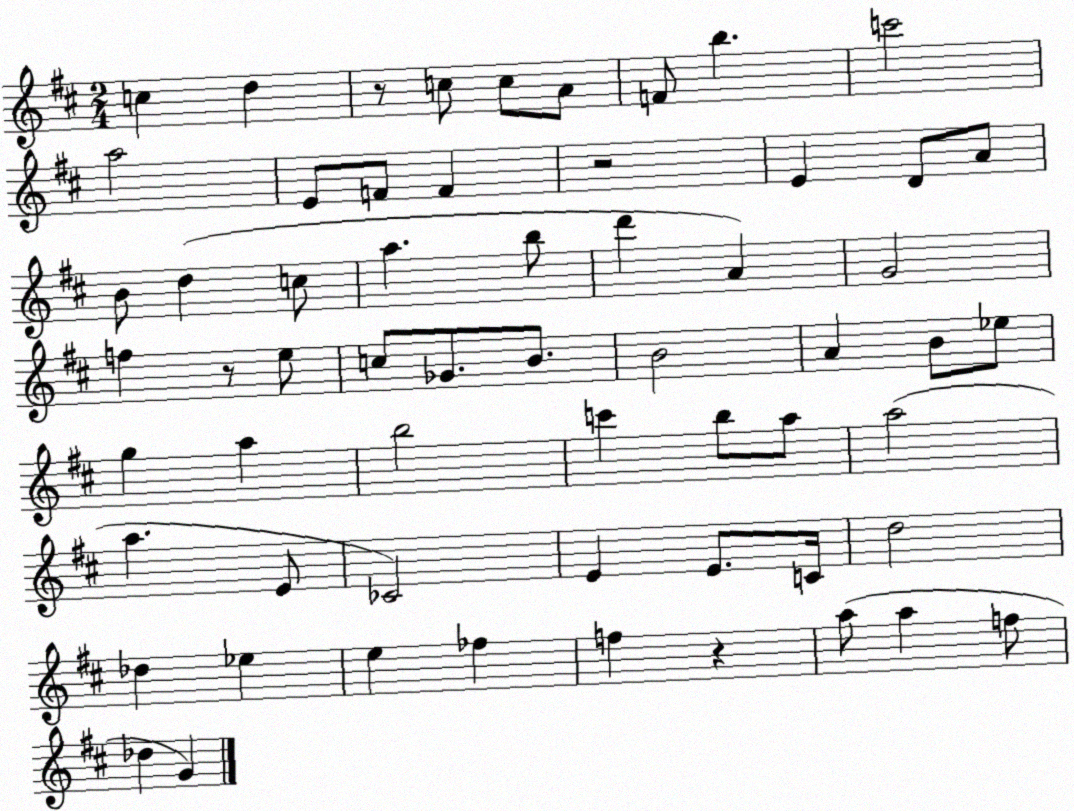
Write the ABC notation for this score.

X:1
T:
M:2/4
L:1/8
K:D
=c2 d2 | z =c =c A | =F b3 | =c'4 |
a4 | E =F =F2 | z4 | E2 D A |
B (d2 =c | a3 b | d'2 A2) | G4 |
=f2 z e | =c _G3/2 B3/2 | B4 | A2 B _e |
g2 a2 | b4 | =c'2 b a | (a4 |
a3 E | _C4) | E2 E3/2 =C/2 | d4 |
_d2 _e2 | e2 _f2 | =f2 z2 | (a a2 =f |
_d2 G2) |]